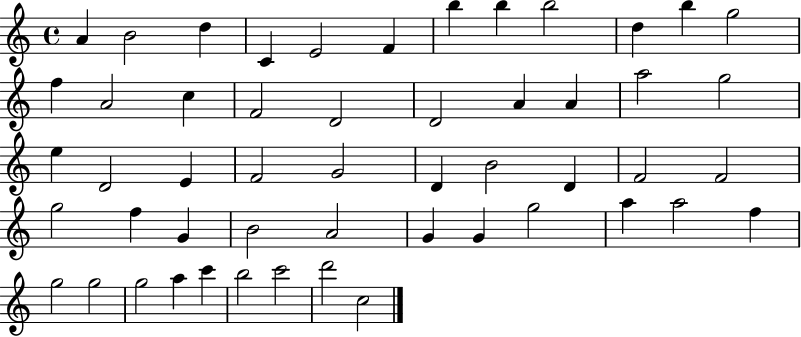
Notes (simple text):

A4/q B4/h D5/q C4/q E4/h F4/q B5/q B5/q B5/h D5/q B5/q G5/h F5/q A4/h C5/q F4/h D4/h D4/h A4/q A4/q A5/h G5/h E5/q D4/h E4/q F4/h G4/h D4/q B4/h D4/q F4/h F4/h G5/h F5/q G4/q B4/h A4/h G4/q G4/q G5/h A5/q A5/h F5/q G5/h G5/h G5/h A5/q C6/q B5/h C6/h D6/h C5/h